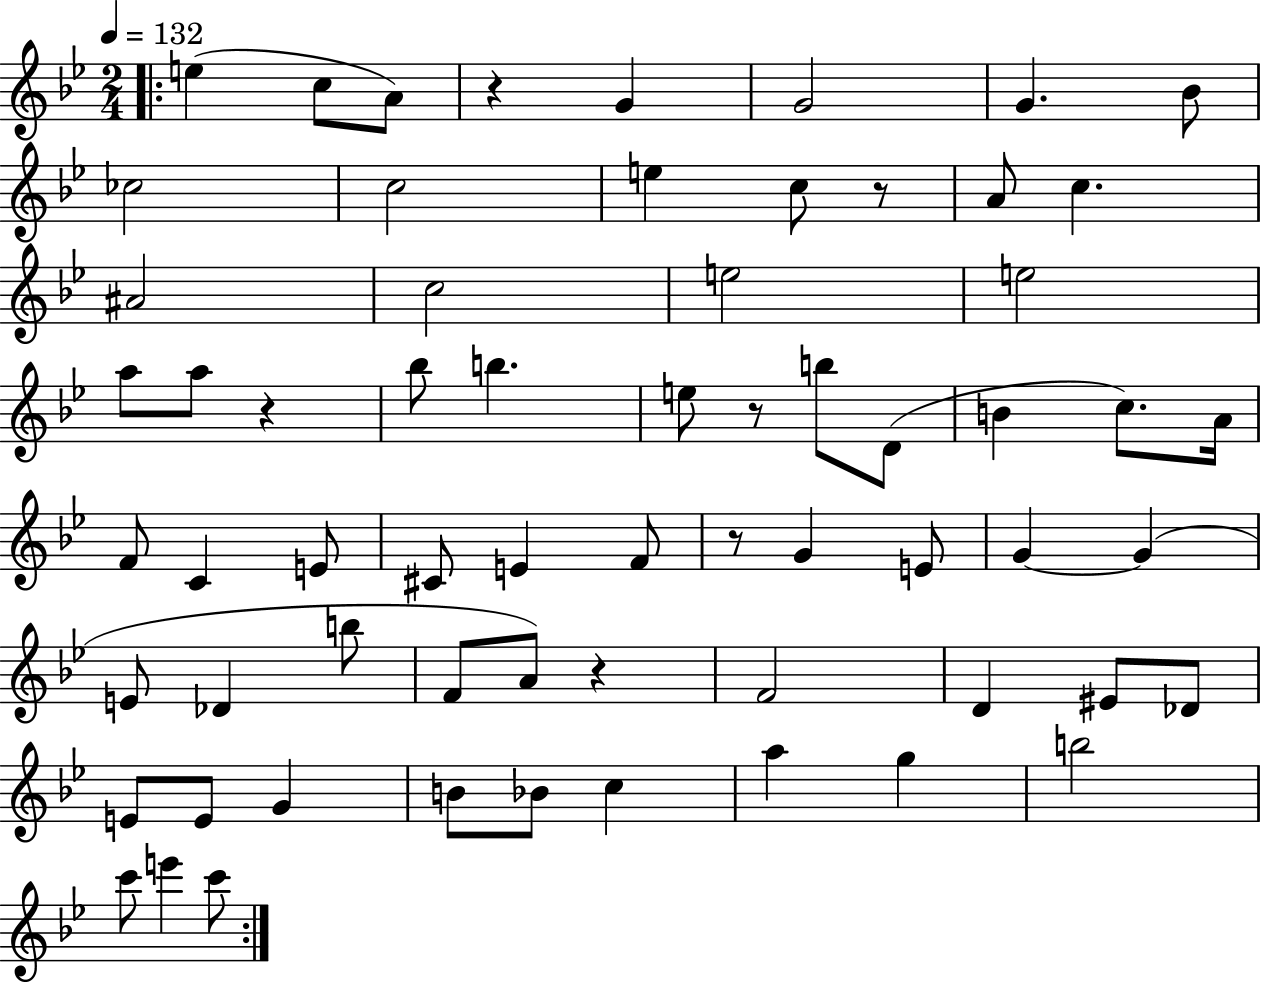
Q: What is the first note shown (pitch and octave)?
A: E5